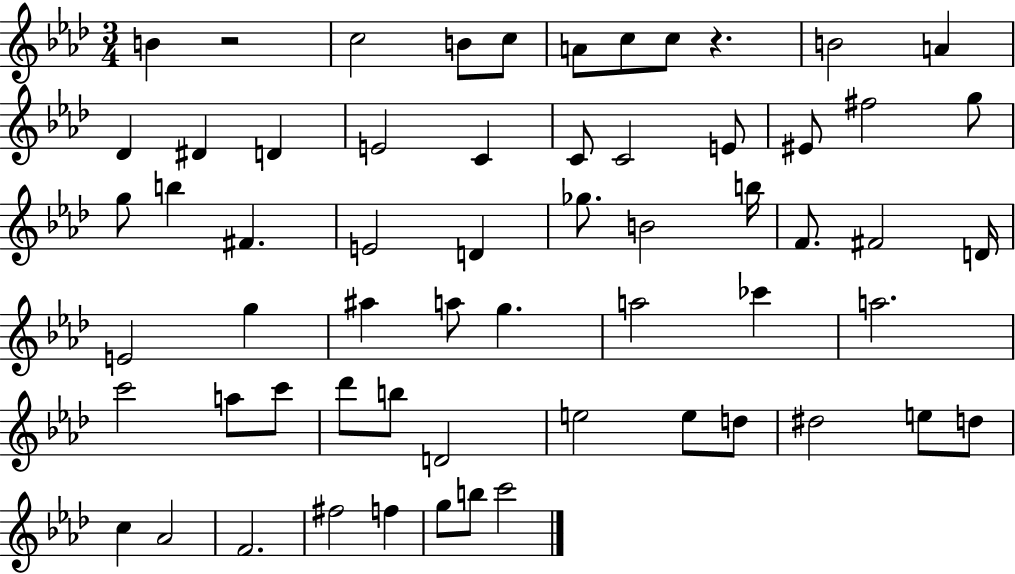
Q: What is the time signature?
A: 3/4